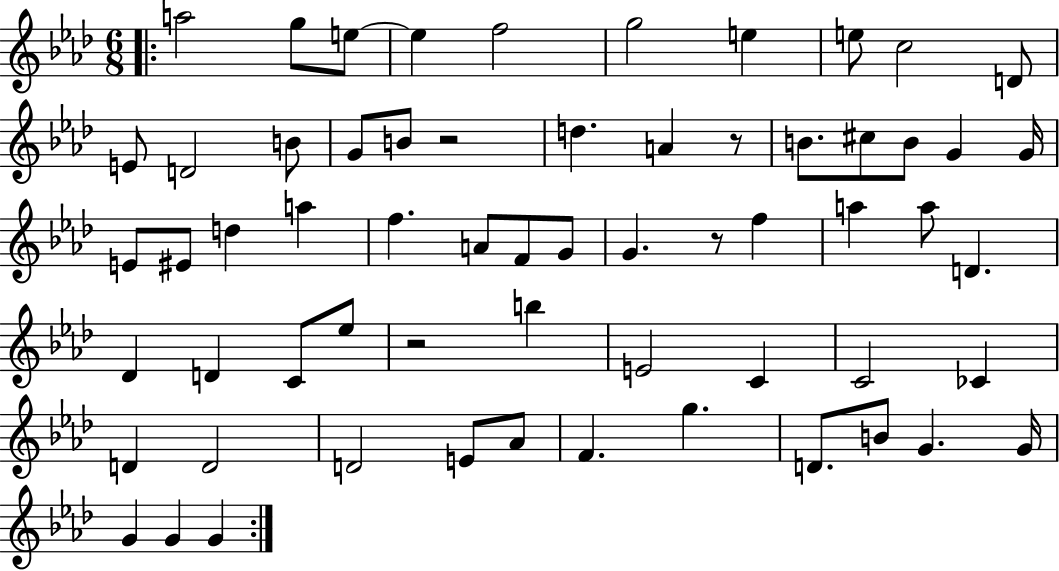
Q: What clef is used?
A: treble